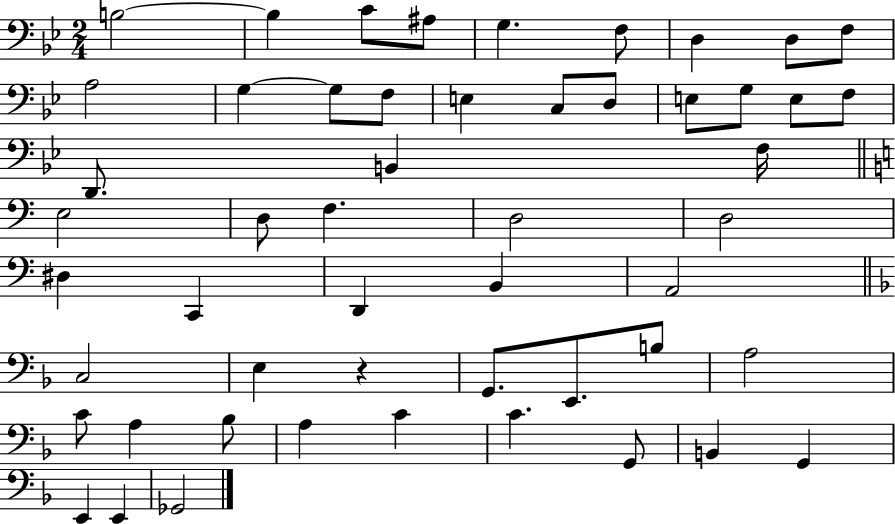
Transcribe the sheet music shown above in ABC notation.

X:1
T:
M:2/4
L:1/8
K:Bb clef=bass
=B,4- | =B,2 C ^A, | G,3 F, | D,2 D, F, |
A,4 | G,2- G, F, | =E,2 C, D, | =E, G, =E, F, |
D,,3/2 =B,,2 F,/2 ||
K:C clef=bass
E,4 | D, F,3 | D,4 | D,4 |
^D,2 C,,2 | D,,2 B,,2 | A,,4 ||
K:F clef=bass
C,4 | E,2 z2 | G,,3/2 E,,3/2 =B, | A,4 |
C A,2 B, | A,2 C2 | C3 G,, | =B,,2 G,,2 |
E,,2 E,,2 | _G,,4 |]